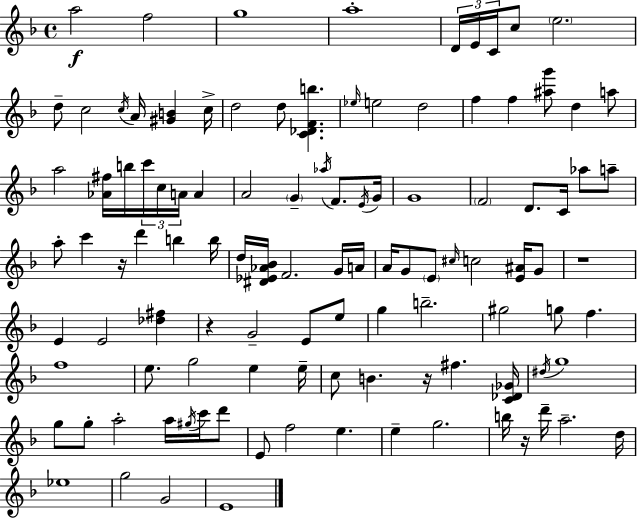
{
  \clef treble
  \time 4/4
  \defaultTimeSignature
  \key d \minor
  a''2\f f''2 | g''1 | a''1-. | \tuplet 3/2 { d'16 e'16 c'16 } c''8 \parenthesize e''2. | \break d''8-- c''2 \acciaccatura { c''16 } a'16 <gis' b'>4 c''16-> | d''2 d''8 <c' des' f' b''>4. | \grace { ees''16 } e''2 d''2 | f''4 f''4 <ais'' g'''>8 d''4 a''8 | \break a''2 <aes' fis''>16 b''16 \tuplet 3/2 { c'''16 c''16 a'16 } a'4 | a'2 \parenthesize g'4-- \acciaccatura { aes''16 } f'8. \acciaccatura { e'16 } g'16 | g'1 | \parenthesize f'2 d'8. c'16 aes''8 a''8-- | \break a''8-. c'''4 r16 d'''4 b''4 b''16 | d''16 <dis' ees' aes' bes'>16 f'2. g'16 a'16 | a'16 g'8 \parenthesize e'8 \grace { cis''16 } c''2 <e' ais'>16 g'8 | r1 | \break e'4 e'2 <des'' fis''>4 | r4 g'2-- e'8 e''8 | g''4 b''2.-- | gis''2 g''8 f''4. | \break f''1 | e''8. g''2 e''4 e''16-- | c''8 b'4. r16 fis''4. <c' des' ges'>16 | \acciaccatura { dis''16 } g''1 | \break g''8 g''8-. a''2-. a''16 \acciaccatura { gis''16 } c'''16 d'''8 | e'8 f''2 e''4. | e''4-- g''2. | b''16 r16 d'''16-- a''2.-- d''16 | \break ees''1 | g''2 g'2 | e'1 | \bar "|."
}